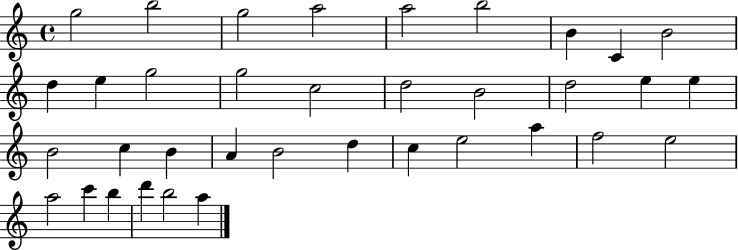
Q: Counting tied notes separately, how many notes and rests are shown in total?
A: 36